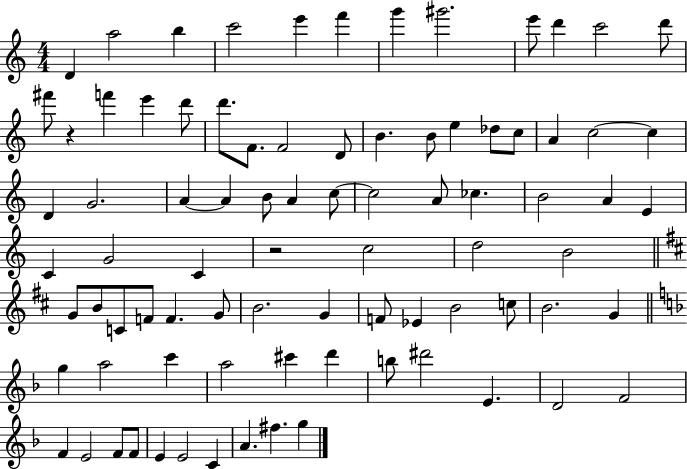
X:1
T:
M:4/4
L:1/8
K:C
D2 a4 b2 | c'4 e'2 f'2 | g'2 ^g'6 | e' d'2 c'4 d' |
^f' z2 =f'2 e'2 d' | d'3/2 F3/2 F4 D | B3 B e2 _d c | A2 c4- c2 |
D2 G6 | A2- A2 B A2 c- | c4 A _c3 | B4 A2 E2 |
C2 G4 C2 | z4 c4 | d4 B4 ||
K:D
G B =C =F =F3 G | B6 G2 | =F _E2 B4 =c | B6 G2 ||
K:Dm
g2 a4 c'2 | a4 ^c'2 d'2 | =b ^d'4 E3 | D4 F4 |
F2 E4 F F | E2 E4 C2 | A3 ^f3 g2 |]